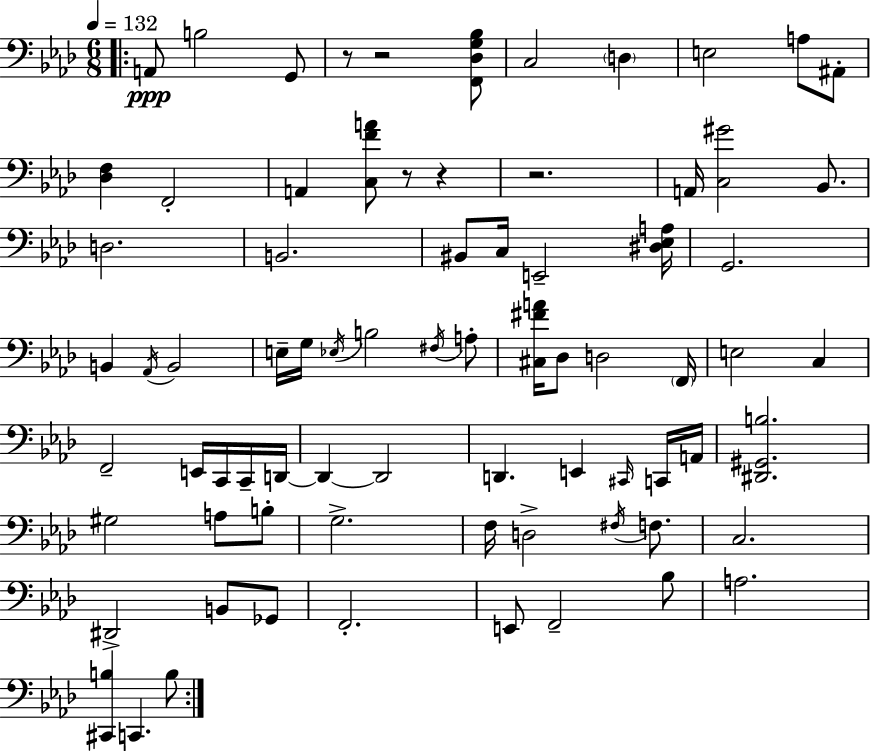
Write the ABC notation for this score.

X:1
T:
M:6/8
L:1/8
Q:1/4=132
K:Fm clef=bass
|: !ppp!=A,, =B,4 G,, | z z4 [F,,D,G,B,] | C,4 =D,2 | =E,4 =A, .^A,, |
[D,F,]2 .F,,4 | =A,,2 [C,F=A] z z2 | z6 | =A,,/2 [C,^G]4 B,,3/2 |
=D,6 | =B,,6 | ^B,, C,/2 !tenuto!=E,,4 [^D,_E,=A,]/2 | G,,6 |
=B,,2 {/A,,/2} =B,,4 | !tenuto!=E,/2 G,/2 {/_E,/2} =B,4 {/^F,/2} .=A, | [^C,^F=A]/2 D, =D,4 =F,,/2 | =E,4 C,2 |
!tenuto!F,,4 =E,,/2 C,,/2 !tenuto!C,,/2 =D,,/2- | =D,,2- =D,,4 | =D,,3 =E,,2 {^C,,/2} =C,,/2 =A,,/2 | [^D,,^G,,=B,]6 |
^G,4 =A, .=B, | !accent!G,6 | F,/2 !accent!=D,4 {/^F,/2} =F,3/2 | C,6 |
!accent!^D,,4 =B,, _G,, | .F,,6 | =E,, !tenuto!F,,4 B, | =A,6 |
[^C,,=B,]2 =C,,3 =B, :|